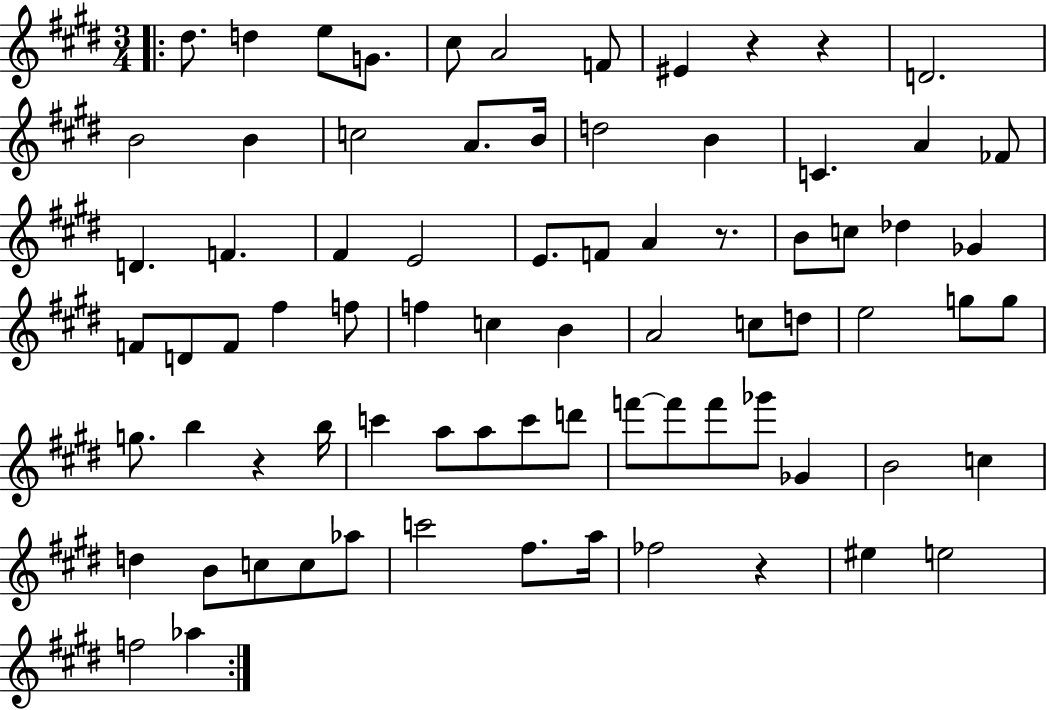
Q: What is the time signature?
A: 3/4